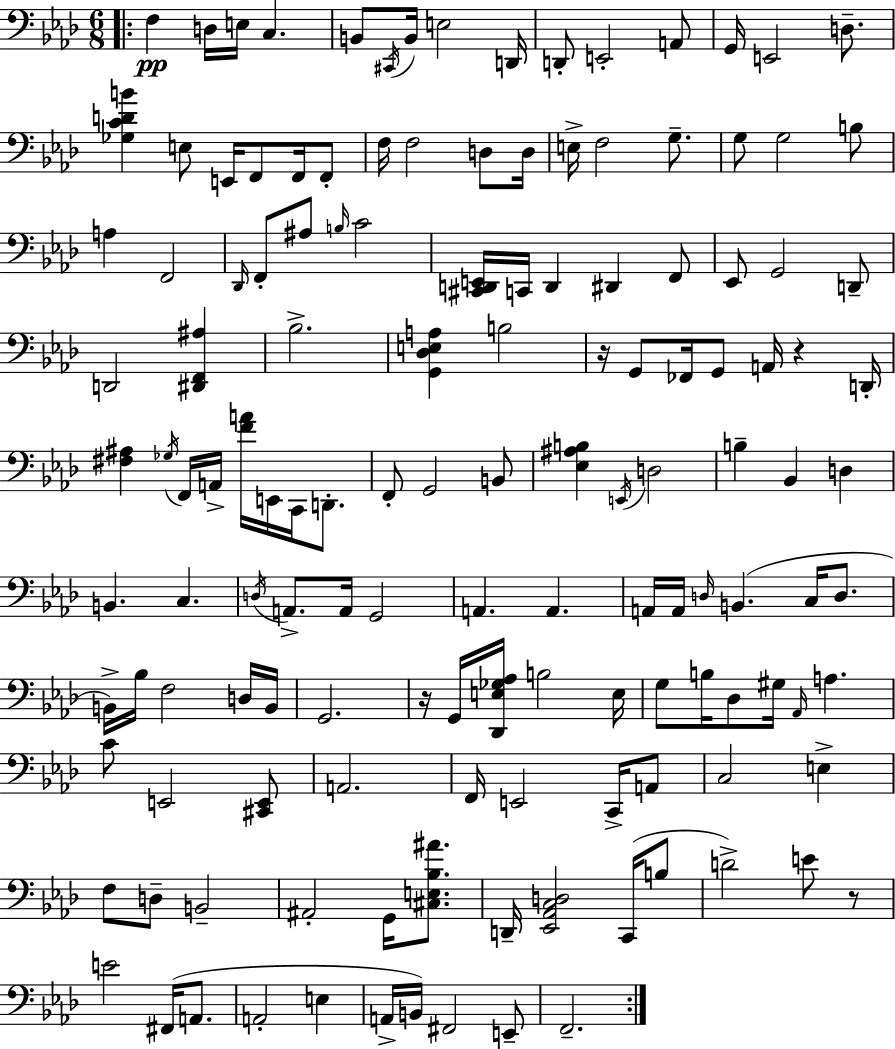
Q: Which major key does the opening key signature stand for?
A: Ab major